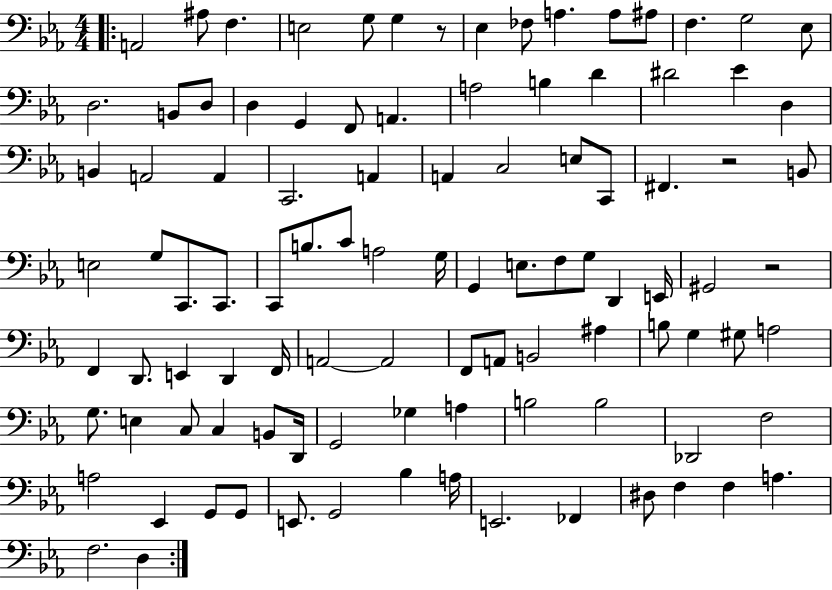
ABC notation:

X:1
T:
M:4/4
L:1/8
K:Eb clef=bass
|: =A,,4 ^A, F,3 | =E,4 G, G,2 z | E,2 _F, =A,3 =A, ^A, | F,3 G,4 E, |
D,6 =B,, D, | D,2 G,,2 F,, =A,,3 | =A,4 =B,2 D2 | ^D4 E2 =D,2 |
=B,,2 =A,,4 =A,,2 | C,,6 =A,,2 | =A,,2 C,4 =E, C,, | ^F,,3 z4 =B,, |
=E,4 G, C,,3/2 C,,3/2 | C,, =B,3/2 C =A,4 G,/2 | G,,2 =E,3/2 F, G, D,,2 =E,,/2 | ^G,,4 z4 |
F,,2 D,,3/2 =E,,2 D,,2 F,,/2 | =A,,4- =A,,4 | F,, =A,, =B,,4 ^A,2 | =B, G,2 ^G, =A,4 |
G,3/2 =E,2 C, C,2 =B,, D,,/2 | G,,4 _G,2 =A,2 | =B,4 =B,4 | _D,,4 F,4 |
=A,4 E,,2 G,, G,, | =E,,3/2 G,,4 B,2 =A,/2 | =E,,6 _F,,2 | ^D, F,2 F,2 =A,3 |
F,6 D,2 :|